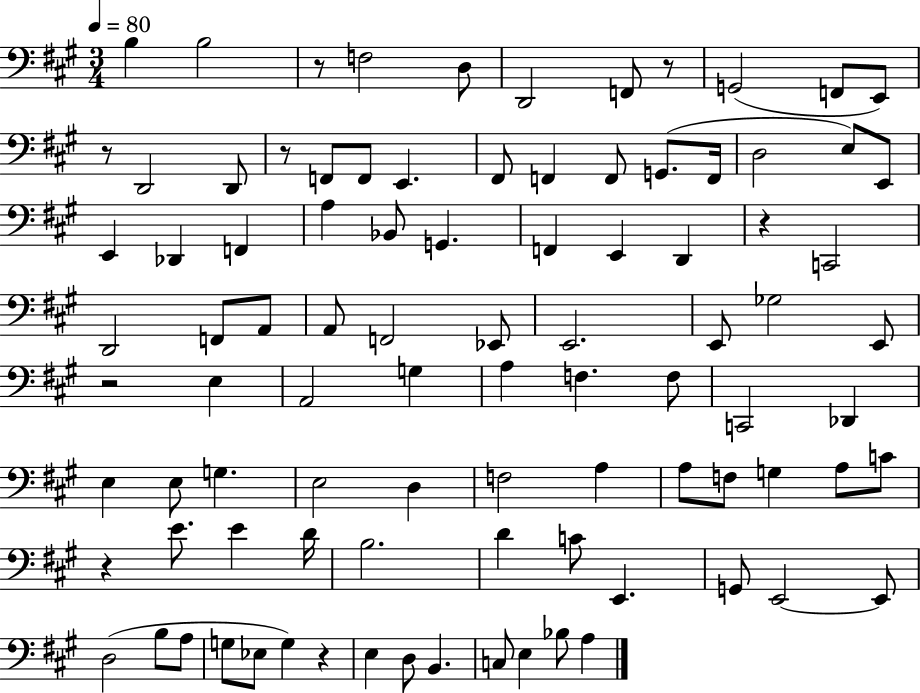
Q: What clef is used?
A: bass